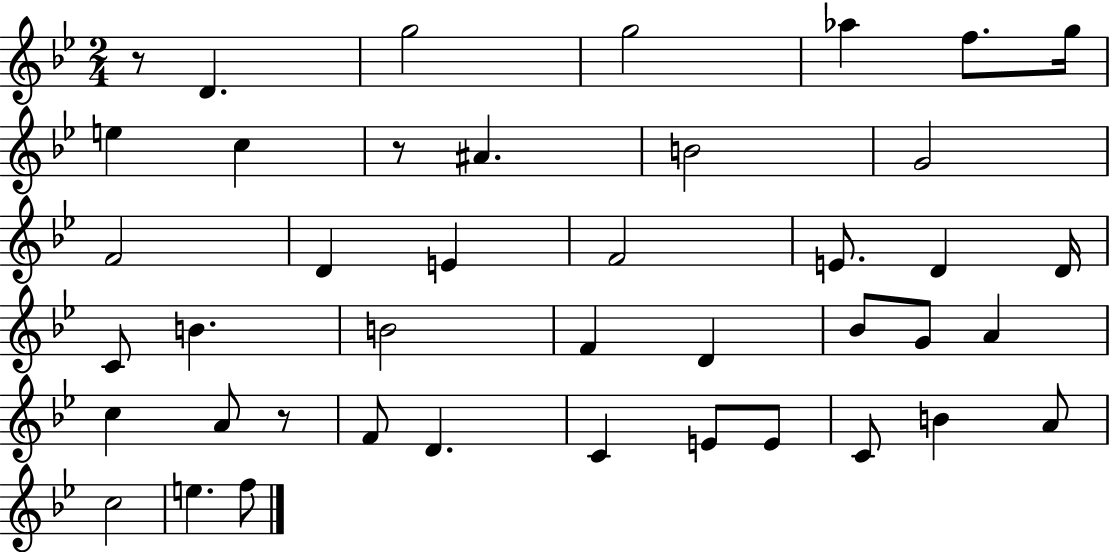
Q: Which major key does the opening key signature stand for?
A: Bb major